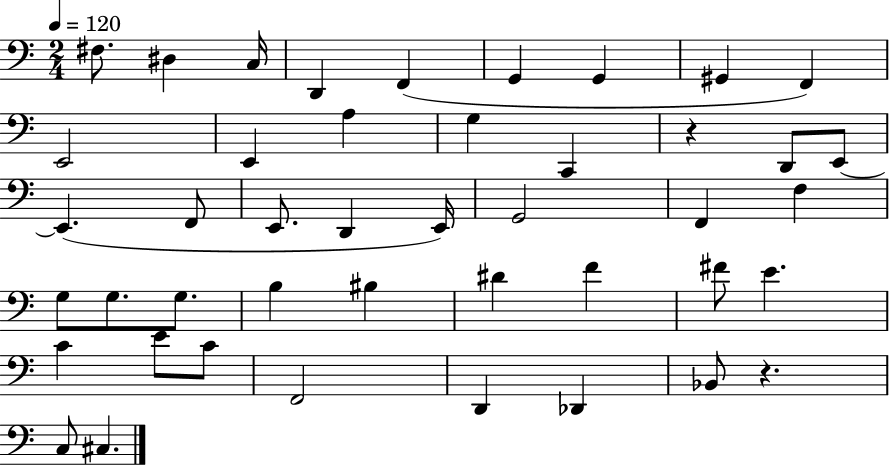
{
  \clef bass
  \numericTimeSignature
  \time 2/4
  \key c \major
  \tempo 4 = 120
  fis8. dis4 c16 | d,4 f,4( | g,4 g,4 | gis,4 f,4) | \break e,2 | e,4 a4 | g4 c,4 | r4 d,8 e,8~ | \break e,4.( f,8 | e,8. d,4 e,16) | g,2 | f,4 f4 | \break g8 g8. g8. | b4 bis4 | dis'4 f'4 | fis'8 e'4. | \break c'4 e'8 c'8 | f,2 | d,4 des,4 | bes,8 r4. | \break c8 cis4. | \bar "|."
}